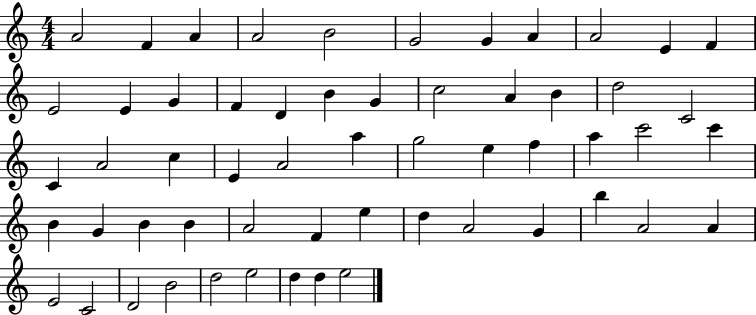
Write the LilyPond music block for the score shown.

{
  \clef treble
  \numericTimeSignature
  \time 4/4
  \key c \major
  a'2 f'4 a'4 | a'2 b'2 | g'2 g'4 a'4 | a'2 e'4 f'4 | \break e'2 e'4 g'4 | f'4 d'4 b'4 g'4 | c''2 a'4 b'4 | d''2 c'2 | \break c'4 a'2 c''4 | e'4 a'2 a''4 | g''2 e''4 f''4 | a''4 c'''2 c'''4 | \break b'4 g'4 b'4 b'4 | a'2 f'4 e''4 | d''4 a'2 g'4 | b''4 a'2 a'4 | \break e'2 c'2 | d'2 b'2 | d''2 e''2 | d''4 d''4 e''2 | \break \bar "|."
}